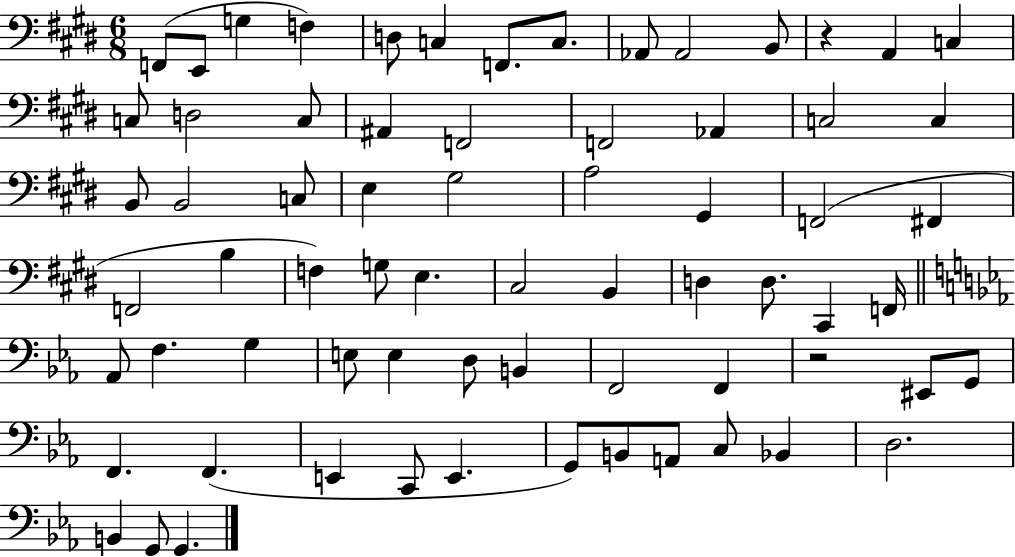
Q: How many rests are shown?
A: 2